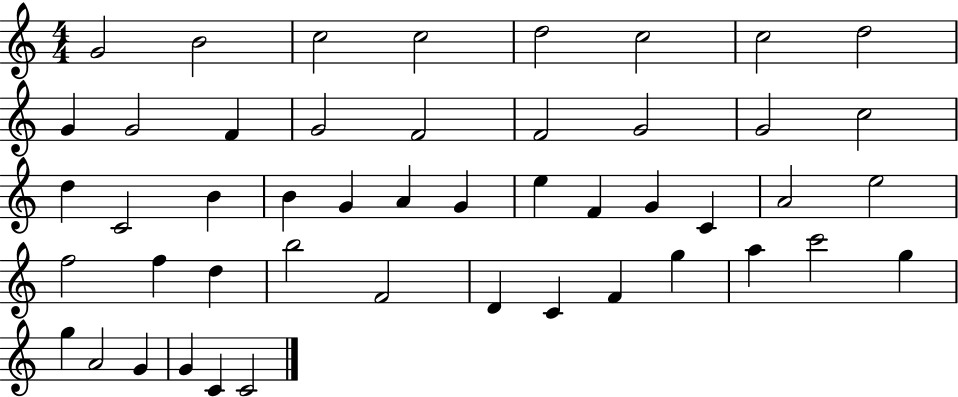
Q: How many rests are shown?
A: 0